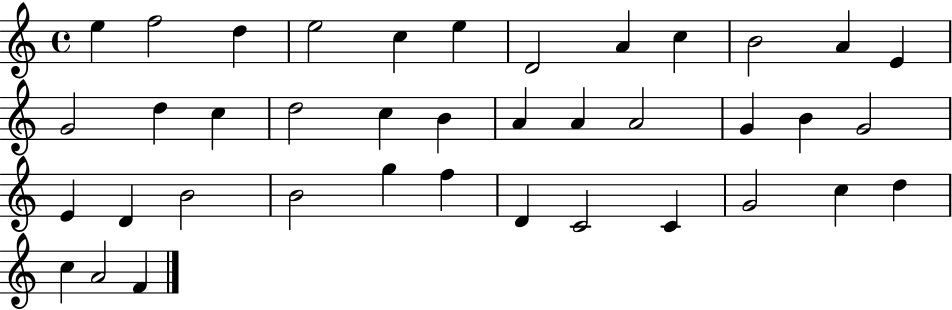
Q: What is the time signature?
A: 4/4